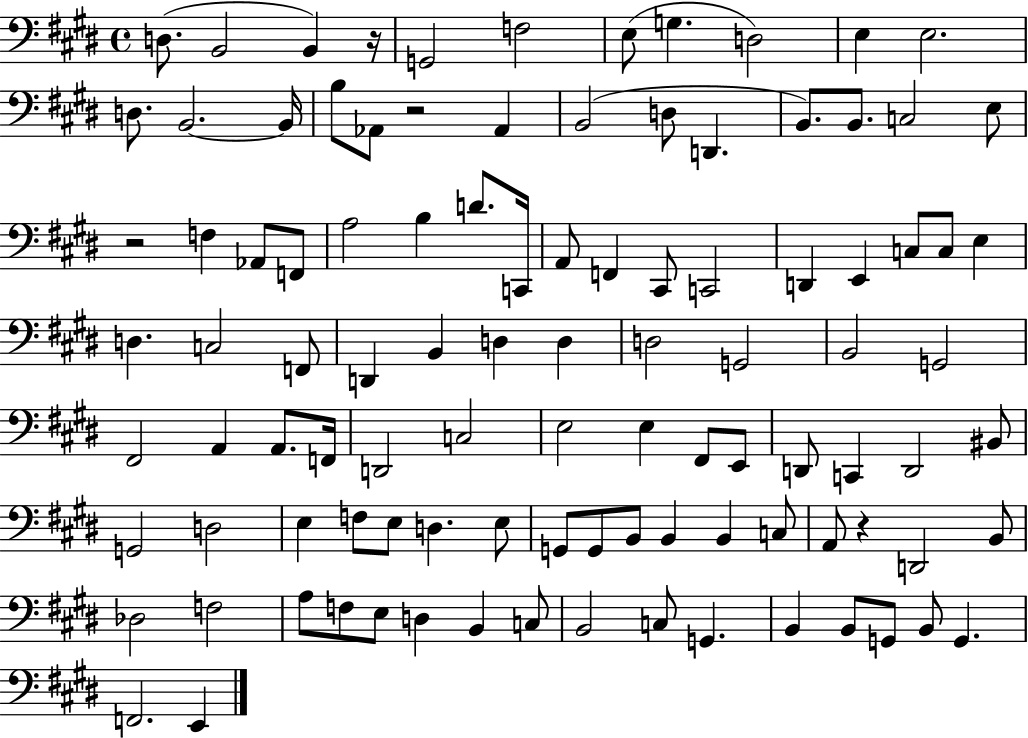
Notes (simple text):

D3/e. B2/h B2/q R/s G2/h F3/h E3/e G3/q. D3/h E3/q E3/h. D3/e. B2/h. B2/s B3/e Ab2/e R/h Ab2/q B2/h D3/e D2/q. B2/e. B2/e. C3/h E3/e R/h F3/q Ab2/e F2/e A3/h B3/q D4/e. C2/s A2/e F2/q C#2/e C2/h D2/q E2/q C3/e C3/e E3/q D3/q. C3/h F2/e D2/q B2/q D3/q D3/q D3/h G2/h B2/h G2/h F#2/h A2/q A2/e. F2/s D2/h C3/h E3/h E3/q F#2/e E2/e D2/e C2/q D2/h B#2/e G2/h D3/h E3/q F3/e E3/e D3/q. E3/e G2/e G2/e B2/e B2/q B2/q C3/e A2/e R/q D2/h B2/e Db3/h F3/h A3/e F3/e E3/e D3/q B2/q C3/e B2/h C3/e G2/q. B2/q B2/e G2/e B2/e G2/q. F2/h. E2/q